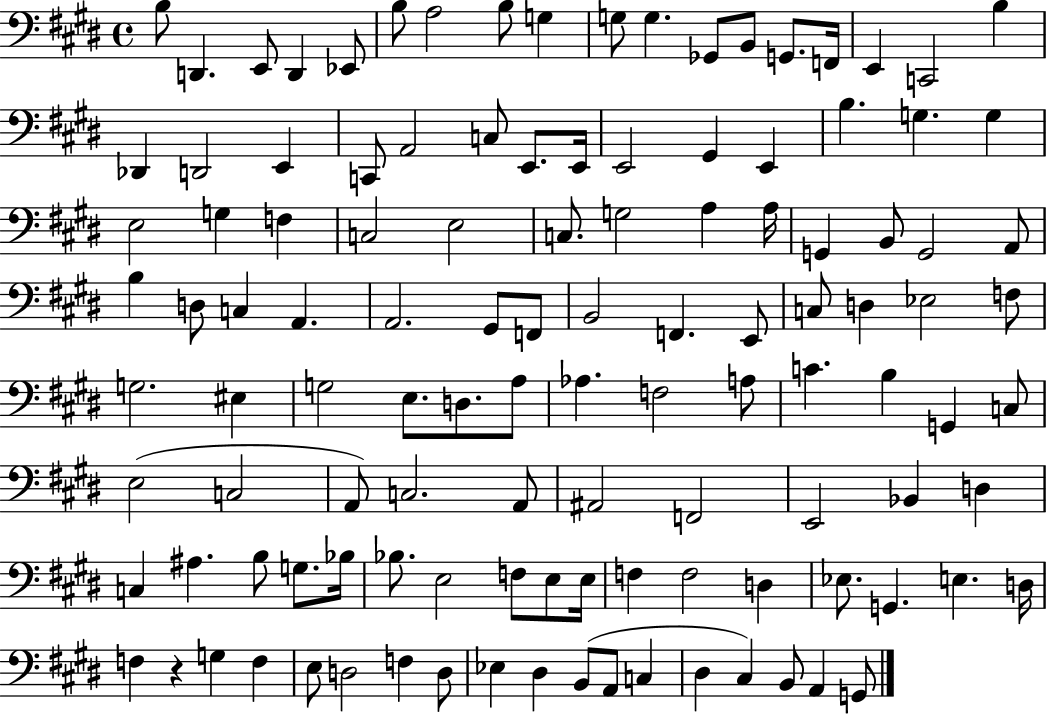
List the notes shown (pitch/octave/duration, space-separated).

B3/e D2/q. E2/e D2/q Eb2/e B3/e A3/h B3/e G3/q G3/e G3/q. Gb2/e B2/e G2/e. F2/s E2/q C2/h B3/q Db2/q D2/h E2/q C2/e A2/h C3/e E2/e. E2/s E2/h G#2/q E2/q B3/q. G3/q. G3/q E3/h G3/q F3/q C3/h E3/h C3/e. G3/h A3/q A3/s G2/q B2/e G2/h A2/e B3/q D3/e C3/q A2/q. A2/h. G#2/e F2/e B2/h F2/q. E2/e C3/e D3/q Eb3/h F3/e G3/h. E#3/q G3/h E3/e. D3/e. A3/e Ab3/q. F3/h A3/e C4/q. B3/q G2/q C3/e E3/h C3/h A2/e C3/h. A2/e A#2/h F2/h E2/h Bb2/q D3/q C3/q A#3/q. B3/e G3/e. Bb3/s Bb3/e. E3/h F3/e E3/e E3/s F3/q F3/h D3/q Eb3/e. G2/q. E3/q. D3/s F3/q R/q G3/q F3/q E3/e D3/h F3/q D3/e Eb3/q D#3/q B2/e A2/e C3/q D#3/q C#3/q B2/e A2/q G2/e